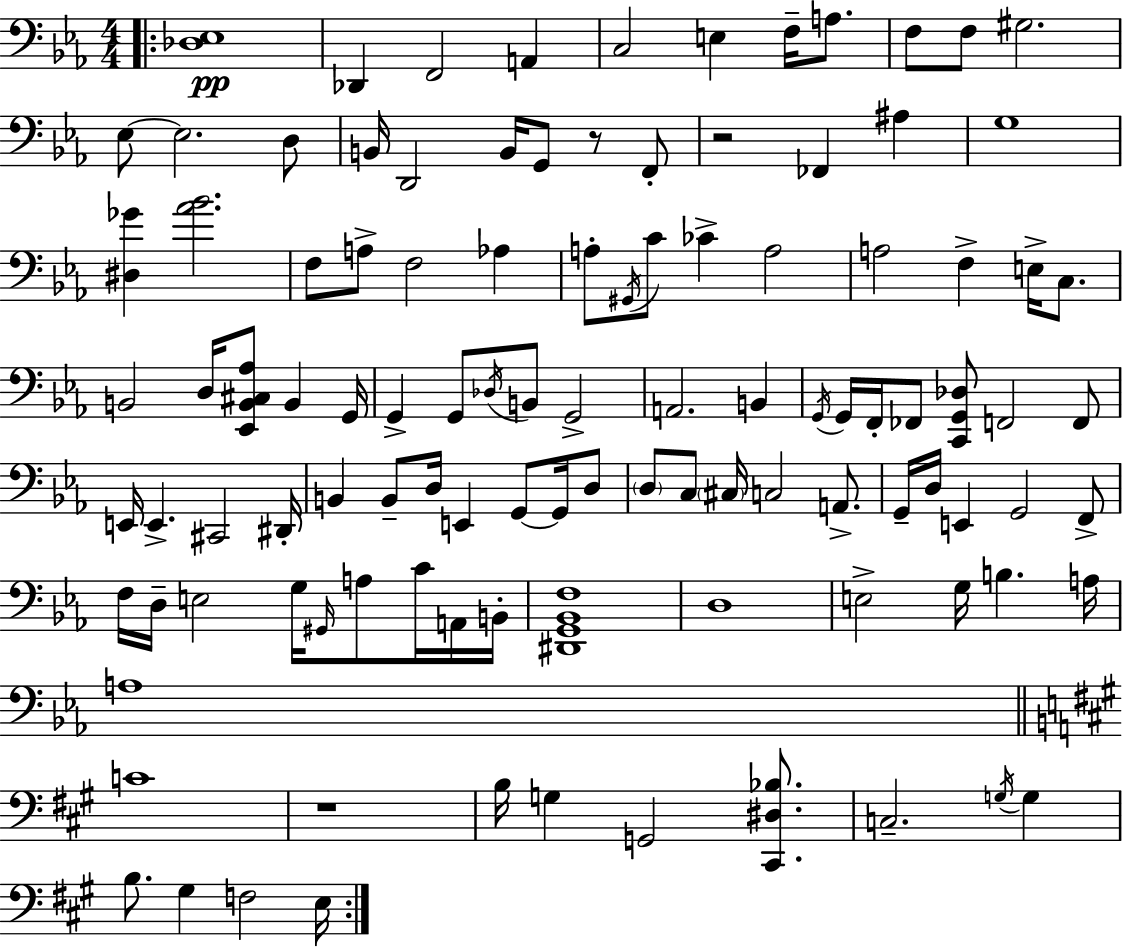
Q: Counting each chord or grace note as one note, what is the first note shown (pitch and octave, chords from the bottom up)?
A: [Db3,Eb3]